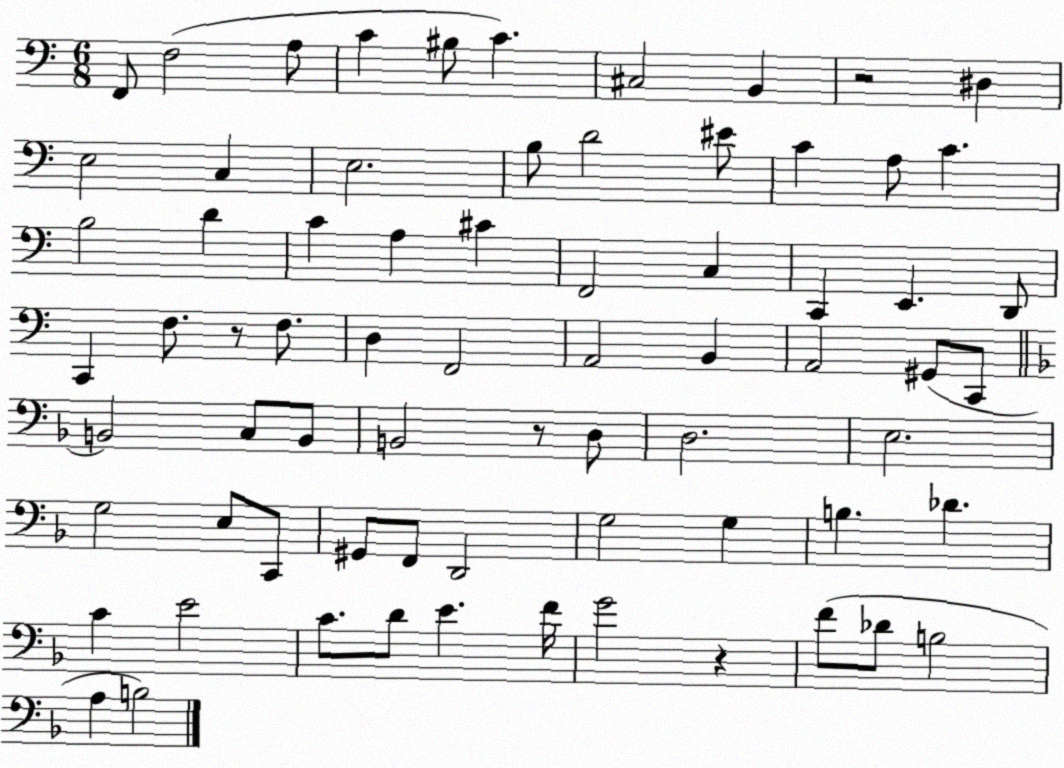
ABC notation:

X:1
T:
M:6/8
L:1/8
K:C clef=bass
F,, (F,4 A, | C2 ^B, C3) | ^C,4 B,,2 | z4 ^D,2 |
E,4 C,2 | E,6 | B, D4 ^E | C2 A, C3 |
B,4 D2 | C2 A,2 ^C2 | F,,4 C,2 | C,,2 E,,3 D,, |
C,,2 F,3/2 z F,3/2 | D,2 F,,4 | A,,4 B,,2 | A,,4 (^G,, C,, ||
K:F clef=bass
=B,,4) C, =B,, | =B,,4 z D, | D,6 | E,6 |
G,4 E, C,, | ^G,, F,, D,,4 | G,4 G,2 | =B,3 _D3 |
C2 E4 | C3/2 D E3 F/2 | G4 z2 | (F _D =B,4 |
A,2 =B,4) |]